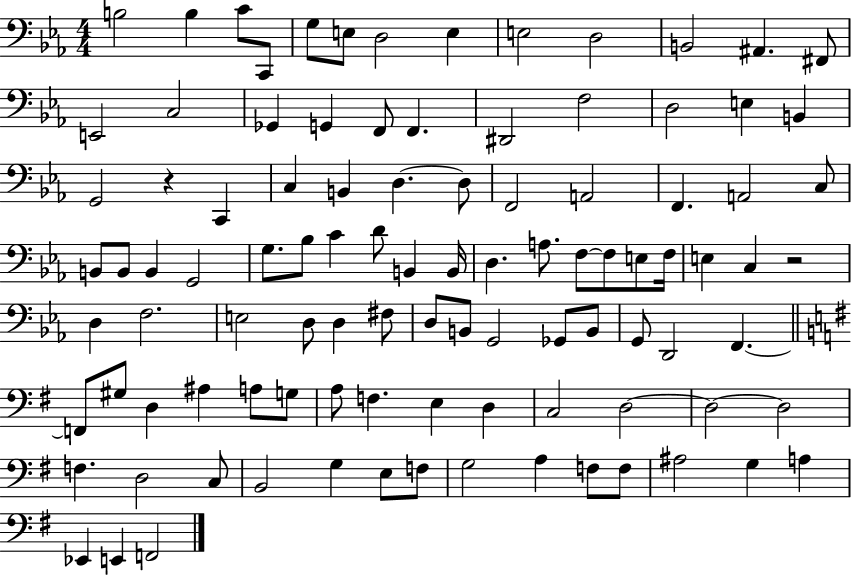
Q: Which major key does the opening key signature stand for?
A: Eb major